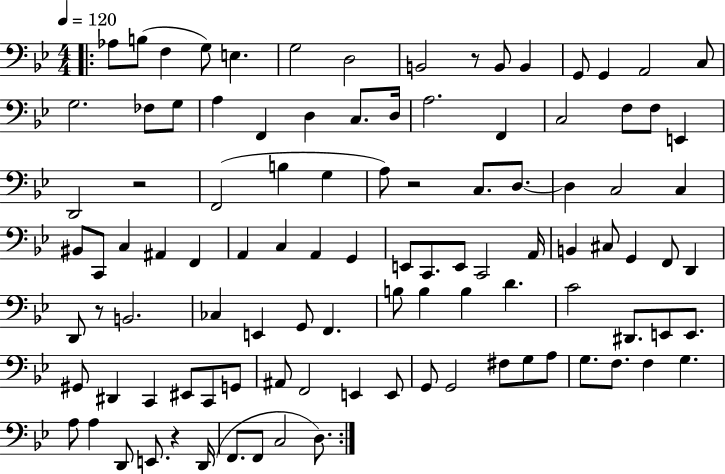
{
  \clef bass
  \numericTimeSignature
  \time 4/4
  \key bes \major
  \tempo 4 = 120
  \repeat volta 2 { \bar ".|:" aes8 b8( f4 g8) e4. | g2 d2 | b,2 r8 b,8 b,4 | g,8 g,4 a,2 c8 | \break g2. fes8 g8 | a4 f,4 d4 c8. d16 | a2. f,4 | c2 f8 f8 e,4 | \break d,2 r2 | f,2( b4 g4 | a8) r2 c8. d8.~ | d4 c2 c4 | \break bis,8 c,8 c4 ais,4 f,4 | a,4 c4 a,4 g,4 | e,8 c,8. e,8 c,2 a,16 | b,4 cis8 g,4 f,8 d,4 | \break d,8 r8 b,2. | ces4 e,4 g,8 f,4. | b8 b4 b4 d'4. | c'2 dis,8. e,8 e,8. | \break gis,8 dis,4 c,4 eis,8 c,8 g,8 | ais,8 f,2 e,4 e,8 | g,8 g,2 fis8 g8 a8 | g8. f8. f4 g4. | \break a8 a4 d,8 e,8. r4 d,16( | f,8. f,8 c2 d8.) | }
}